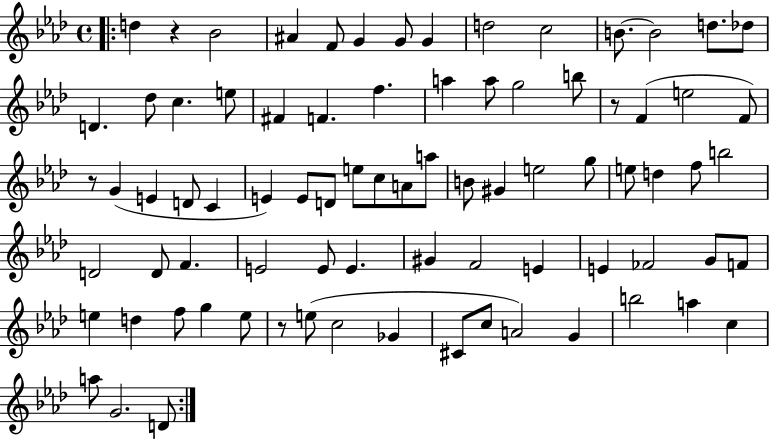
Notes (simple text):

D5/q R/q Bb4/h A#4/q F4/e G4/q G4/e G4/q D5/h C5/h B4/e. B4/h D5/e. Db5/e D4/q. Db5/e C5/q. E5/e F#4/q F4/q. F5/q. A5/q A5/e G5/h B5/e R/e F4/q E5/h F4/e R/e G4/q E4/q D4/e C4/q E4/q E4/e D4/e E5/e C5/e A4/e A5/e B4/e G#4/q E5/h G5/e E5/e D5/q F5/e B5/h D4/h D4/e F4/q. E4/h E4/e E4/q. G#4/q F4/h E4/q E4/q Fb4/h G4/e F4/e E5/q D5/q F5/e G5/q E5/e R/e E5/e C5/h Gb4/q C#4/e C5/e A4/h G4/q B5/h A5/q C5/q A5/e G4/h. D4/e